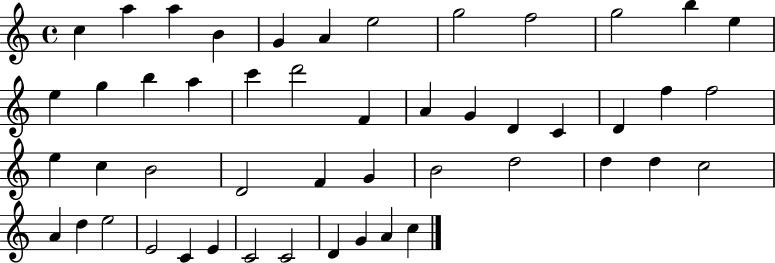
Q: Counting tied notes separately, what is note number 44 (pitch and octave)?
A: C4